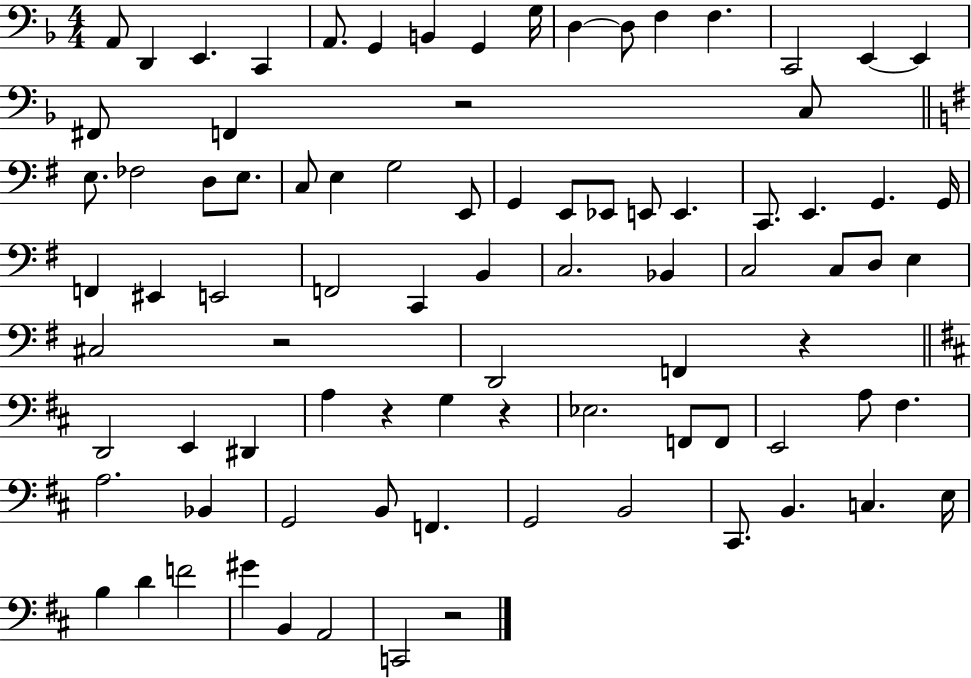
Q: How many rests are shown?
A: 6